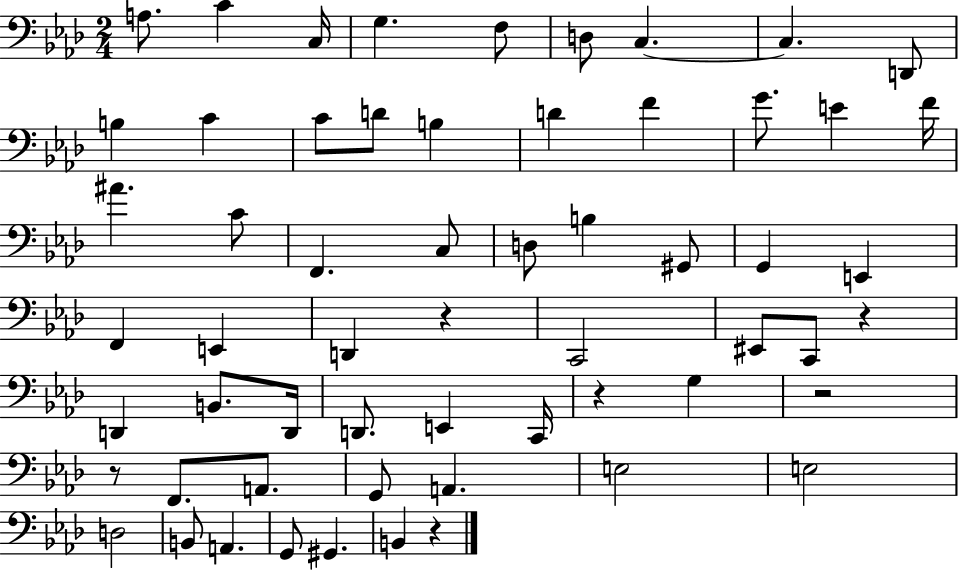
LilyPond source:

{
  \clef bass
  \numericTimeSignature
  \time 2/4
  \key aes \major
  a8. c'4 c16 | g4. f8 | d8 c4.~ | c4. d,8 | \break b4 c'4 | c'8 d'8 b4 | d'4 f'4 | g'8. e'4 f'16 | \break ais'4. c'8 | f,4. c8 | d8 b4 gis,8 | g,4 e,4 | \break f,4 e,4 | d,4 r4 | c,2 | eis,8 c,8 r4 | \break d,4 b,8. d,16 | d,8. e,4 c,16 | r4 g4 | r2 | \break r8 f,8. a,8. | g,8 a,4. | e2 | e2 | \break d2 | b,8 a,4. | g,8 gis,4. | b,4 r4 | \break \bar "|."
}